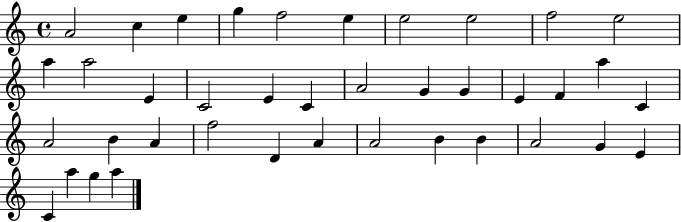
A4/h C5/q E5/q G5/q F5/h E5/q E5/h E5/h F5/h E5/h A5/q A5/h E4/q C4/h E4/q C4/q A4/h G4/q G4/q E4/q F4/q A5/q C4/q A4/h B4/q A4/q F5/h D4/q A4/q A4/h B4/q B4/q A4/h G4/q E4/q C4/q A5/q G5/q A5/q